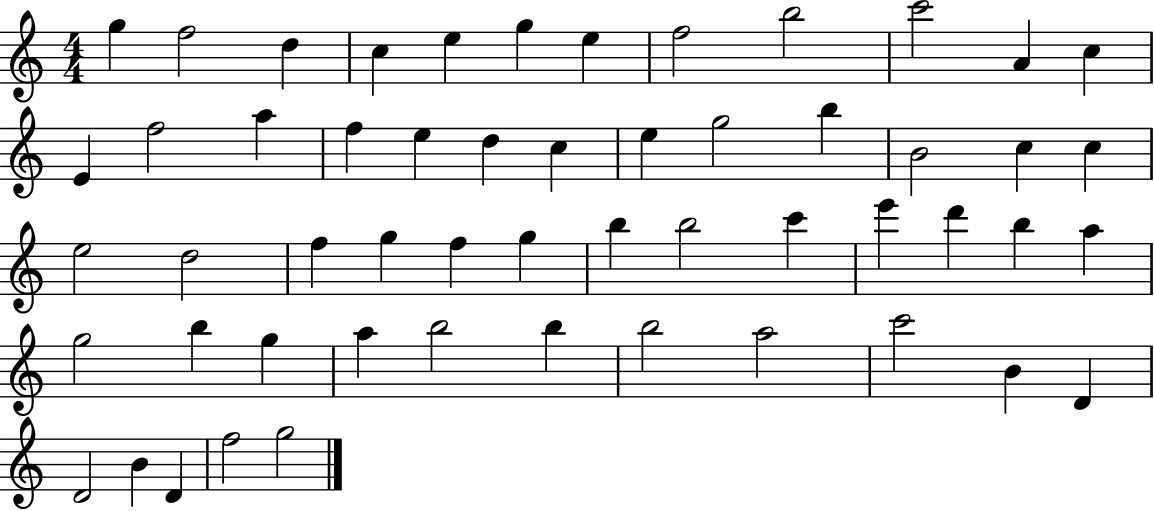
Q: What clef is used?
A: treble